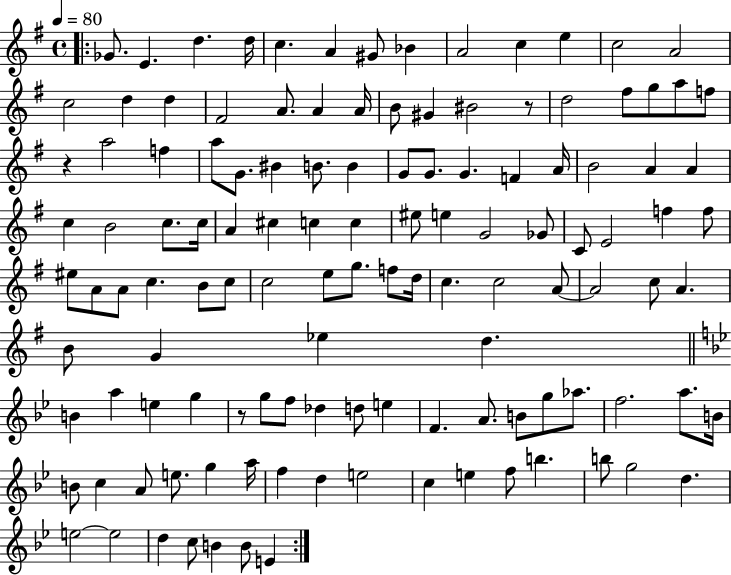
X:1
T:
M:C
L:1/8
Q:1/4=80
K:G
|: _G3/2 E3 d3 d/2 | c3 A2 ^G _B2 | A4 c2 e2 | c4 A4 |
c4 d2 d2 | F4 A3/2 A2 A/2 | B ^G2 ^B4 z | d4 f g a =f |
z2 a4 =f2 | a G3/2 ^B2 =B3/2 =B2 | G G3/2 G3 =F2 A/2 | B4 A2 A2 |
c2 B4 c3/2 c/2 | A2 ^c2 =c2 =c2 | ^e =e2 G4 _G | C E4 =f2 =f |
^e A A c3 B c | c4 e g3/2 =f d/2 | c3 c4 A- | A4 c A3 |
B G2 _e2 d3 ||
K:Gm
=B2 a2 =e2 g2 | z g f _d2 =d =e2 | F3 A3/2 =B g _a3/2 | f6 a3/2 =B/2 |
=B c2 A =e3/2 g2 a/2 | f2 d2 =e4 | c2 =e2 f =b3 | =b g4 d3 |
=e4- =e4 | d2 c =B2 =B =E2 :|